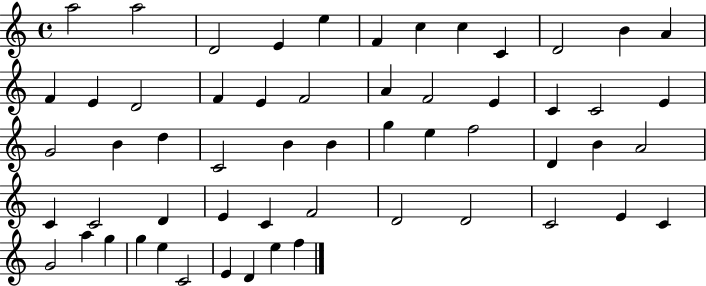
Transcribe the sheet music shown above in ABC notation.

X:1
T:
M:C
L:1/8
K:C
a4 a4 | D4 E2 e2 | F2 c2 c2 C2 | D4 B2 A2 |
F2 E2 D4 | F2 E2 F4 | A2 F4 E2 | C2 C4 E2 |
G4 B2 d2 | C4 B2 B2 | g2 e2 f4 | D2 B2 A4 |
C2 C4 D2 | E2 C2 F4 | D4 D4 | C4 E2 C2 |
G4 a2 g2 | g2 e2 C4 | E2 D2 e2 f2 |]